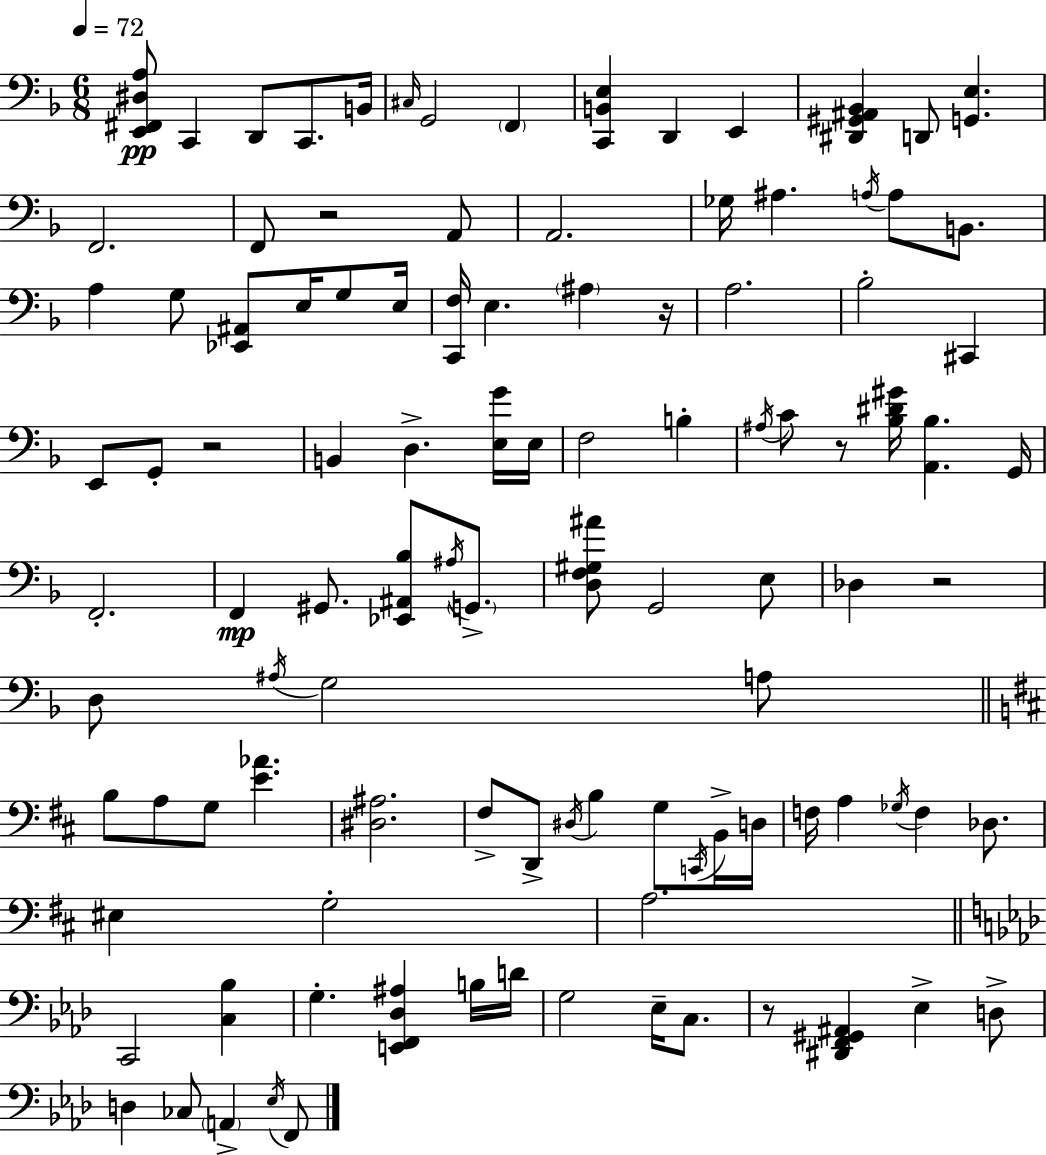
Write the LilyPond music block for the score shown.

{
  \clef bass
  \numericTimeSignature
  \time 6/8
  \key f \major
  \tempo 4 = 72
  <e, fis, dis a>8\pp c,4 d,8 c,8. b,16 | \grace { cis16 } g,2 \parenthesize f,4 | <c, b, e>4 d,4 e,4 | <dis, gis, ais, bes,>4 d,8 <g, e>4. | \break f,2. | f,8 r2 a,8 | a,2. | ges16 ais4. \acciaccatura { a16 } a8 b,8. | \break a4 g8 <ees, ais,>8 e16 g8 e16 | <c, f>16 e4. \parenthesize ais4 r16 | a2. | bes2-. cis,4 | \break e,8 g,8-. r2 | b,4 d4.-> <e g'>16 e16 | f2 b4-. | \acciaccatura { ais16 } c'8 r8 <bes dis' gis'>16 <a, bes>4. g,16 | \break f,2.-. | f,4\mp gis,8. <ees, ais, bes>8 \acciaccatura { ais16 } \parenthesize g,8.-> | <d f gis ais'>8 g,2 e8 | des4 r2 | \break d8 \acciaccatura { ais16 } g2 a8 | \bar "||" \break \key d \major b8 a8 g8 <e' aes'>4. | <dis ais>2. | fis8-> d,8-> \acciaccatura { dis16 } b4 g8 \acciaccatura { c,16 } b,16-> d16 | f16 a4 \acciaccatura { ges16 } f4 des8. | \break eis4 g2-. | a2. | \bar "||" \break \key f \minor c,2 <c bes>4 | g4.-. <e, f, des ais>4 b16 d'16 | g2 ees16-- c8. | r8 <dis, f, gis, ais,>4 ees4-> d8-> | \break d4 ces8 \parenthesize a,4-> \acciaccatura { ees16 } f,8 | \bar "|."
}